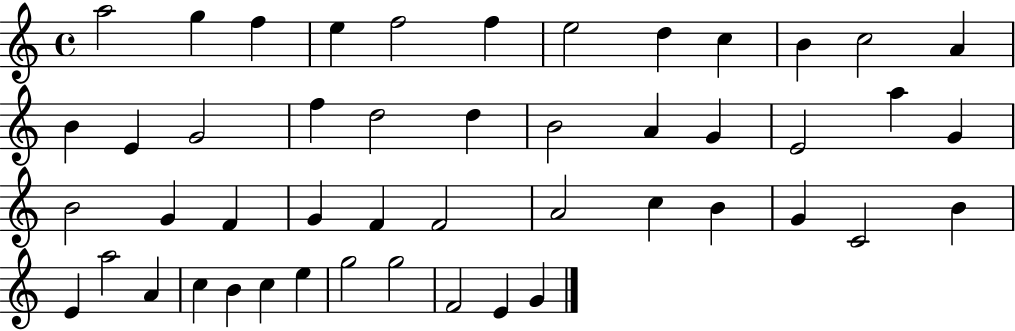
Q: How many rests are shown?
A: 0